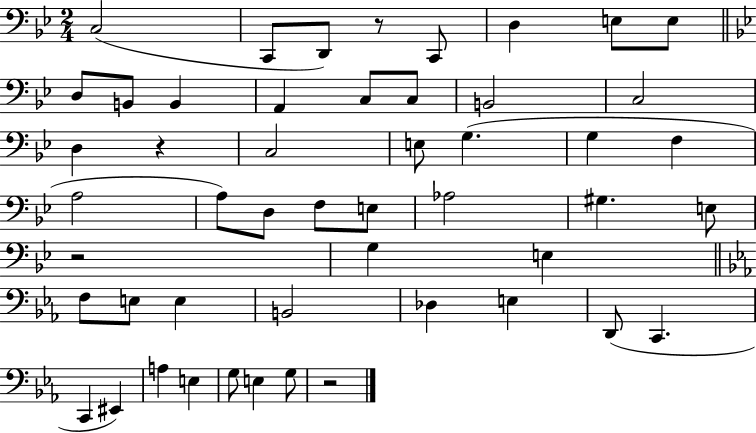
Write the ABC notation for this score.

X:1
T:
M:2/4
L:1/8
K:Bb clef=bass
(C,4 | C,, D,,) z C,, | D,2 =E, =E, ||
K:Gm clef=bass
D, =B,, =B,,2 | A,,2 C, C, | =B,,4 | C,4 |
D,2 z2 | C,4 | =E, (G,3 | G,2 F,2 |
A,4 | A,) D, F, =E, | _A,4 | ^G,3 =E, |
z4 | G,2 =E,2 ||
K:Eb clef=bass
F, =E, =E,2 | =B,,4 | _D,2 =E,2 | (D,, C,,3 |
C,,2 ^E,,2) | =A,2 =E,2 | G, =E,2 G, | z4 |]